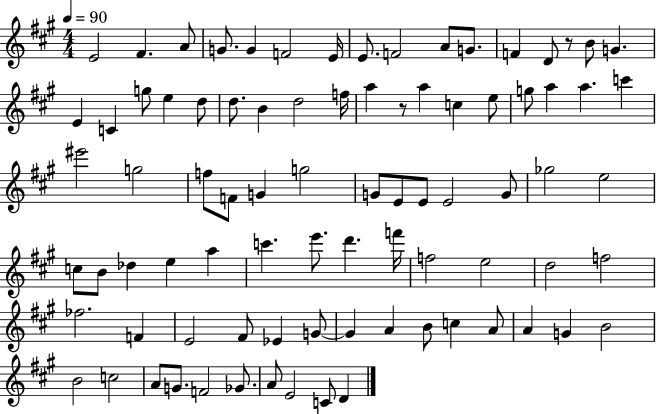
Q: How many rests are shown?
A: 2